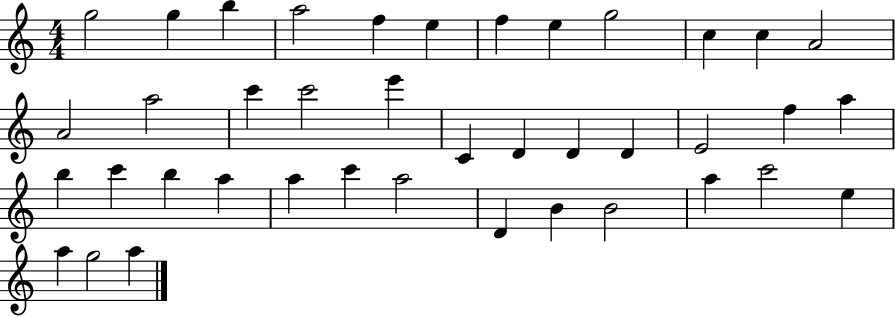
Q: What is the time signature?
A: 4/4